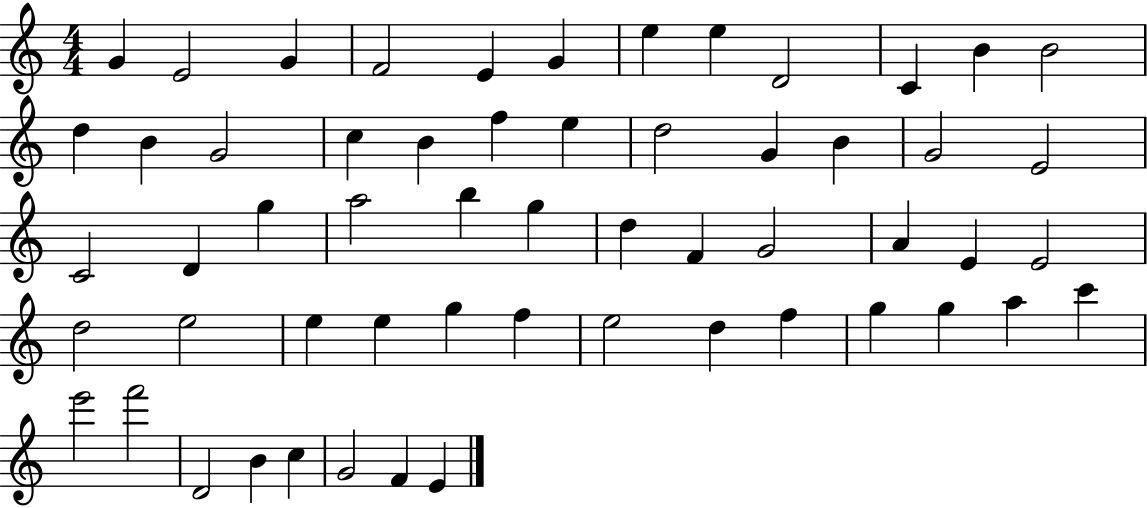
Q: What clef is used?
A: treble